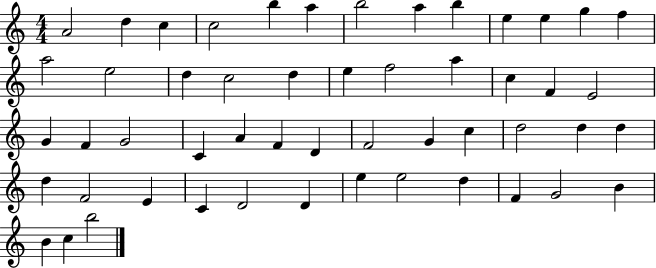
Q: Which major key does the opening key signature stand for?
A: C major